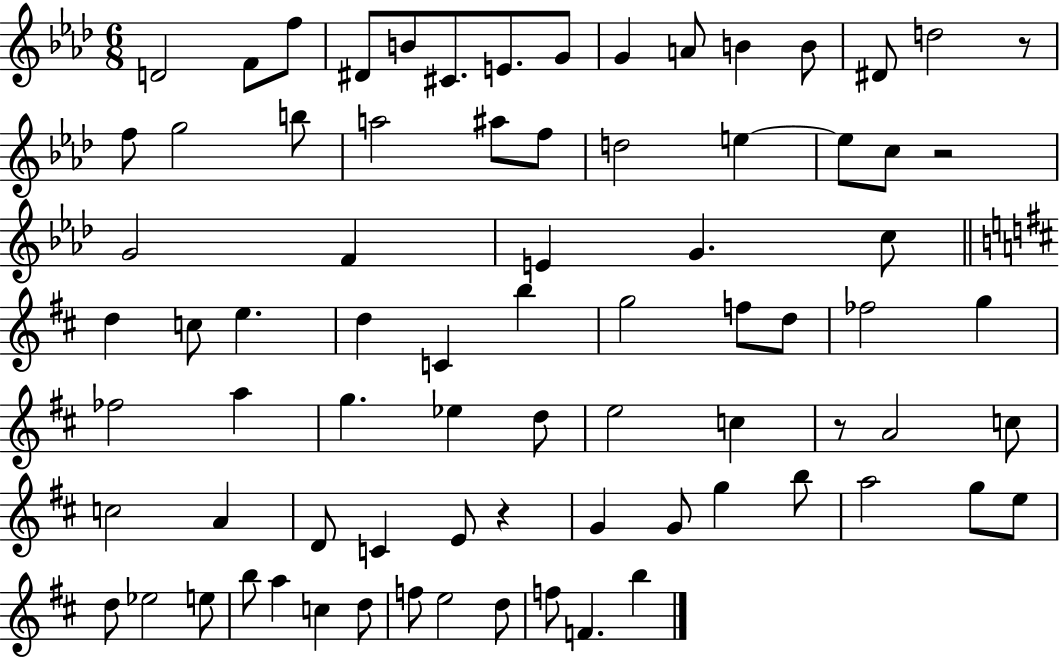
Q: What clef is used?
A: treble